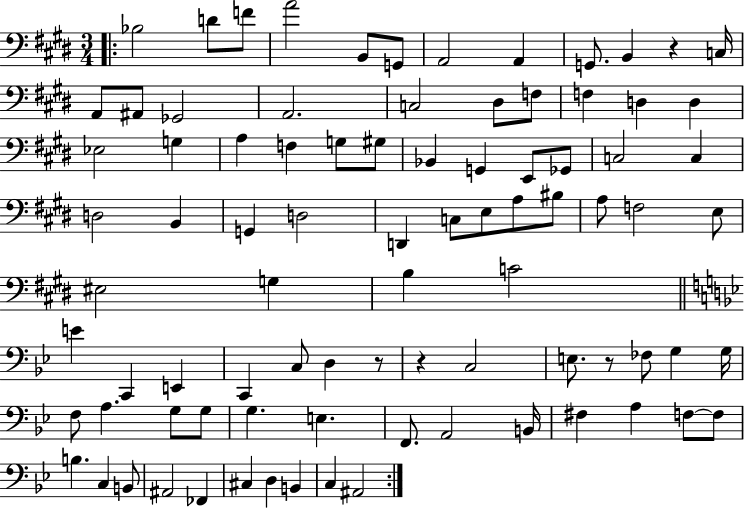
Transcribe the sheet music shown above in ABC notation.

X:1
T:
M:3/4
L:1/8
K:E clef=bass
|: _B,4 =D =F | A4 B,, =G,, | A,,4 A,,2 | =G,,3/2 B,,2 z2 =C,/2 |
A,, ^A,, _G,,4 | A,,6 | =C,4 D, =F, | =F,2 =D,2 =D,2 |
_E,4 =G,2 | A,2 =F,2 =G, ^G, | _B,,2 =G,,2 E,, _G,, | =C,4 =C,2 |
=D,4 B,,2 | =G,,2 =D,4 | =D,,2 =C, E, A, ^B, | A, =F,4 E, |
^E,4 =G,2 | B,2 =C4 ||
K:Bb clef=bass
=E2 C,,2 =E,,2 | C,,2 C, D,2 z | z2 C,4 | =E,3/2 z _F, G,2 G,/2 |
F, A,3 G, G, | G,3 =E,3 | F,,3/2 A,,4 =B,,/2 | ^F,2 A,2 =F,- =F, |
=B,3 C,2 =B,, | ^A,,4 _F,,2 | ^C,2 D,2 =B,,2 | C,2 ^A,,4 :|